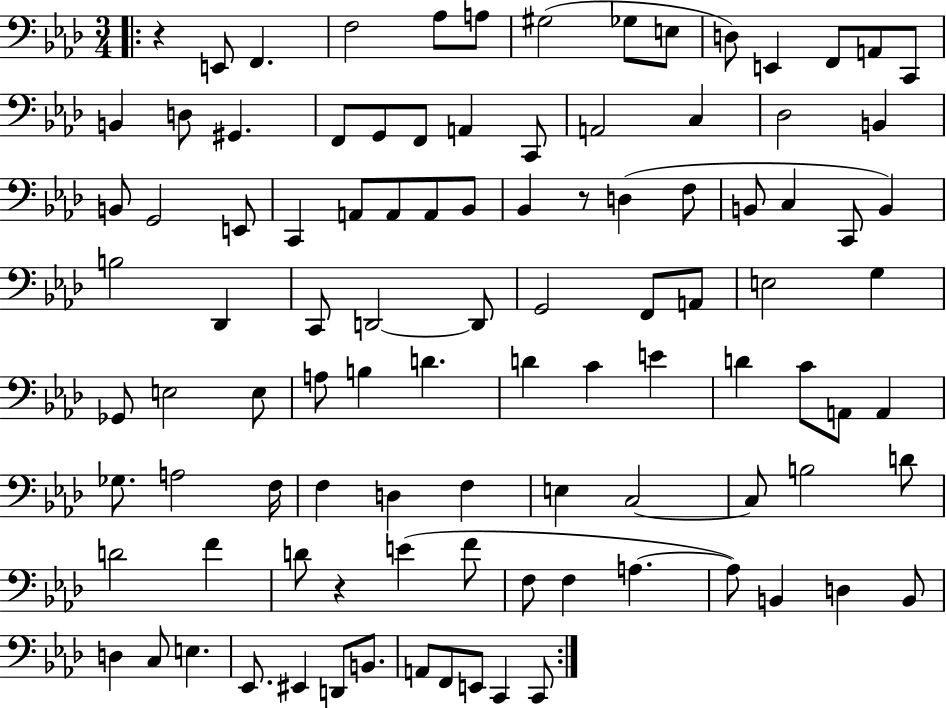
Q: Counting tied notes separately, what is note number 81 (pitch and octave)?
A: F3